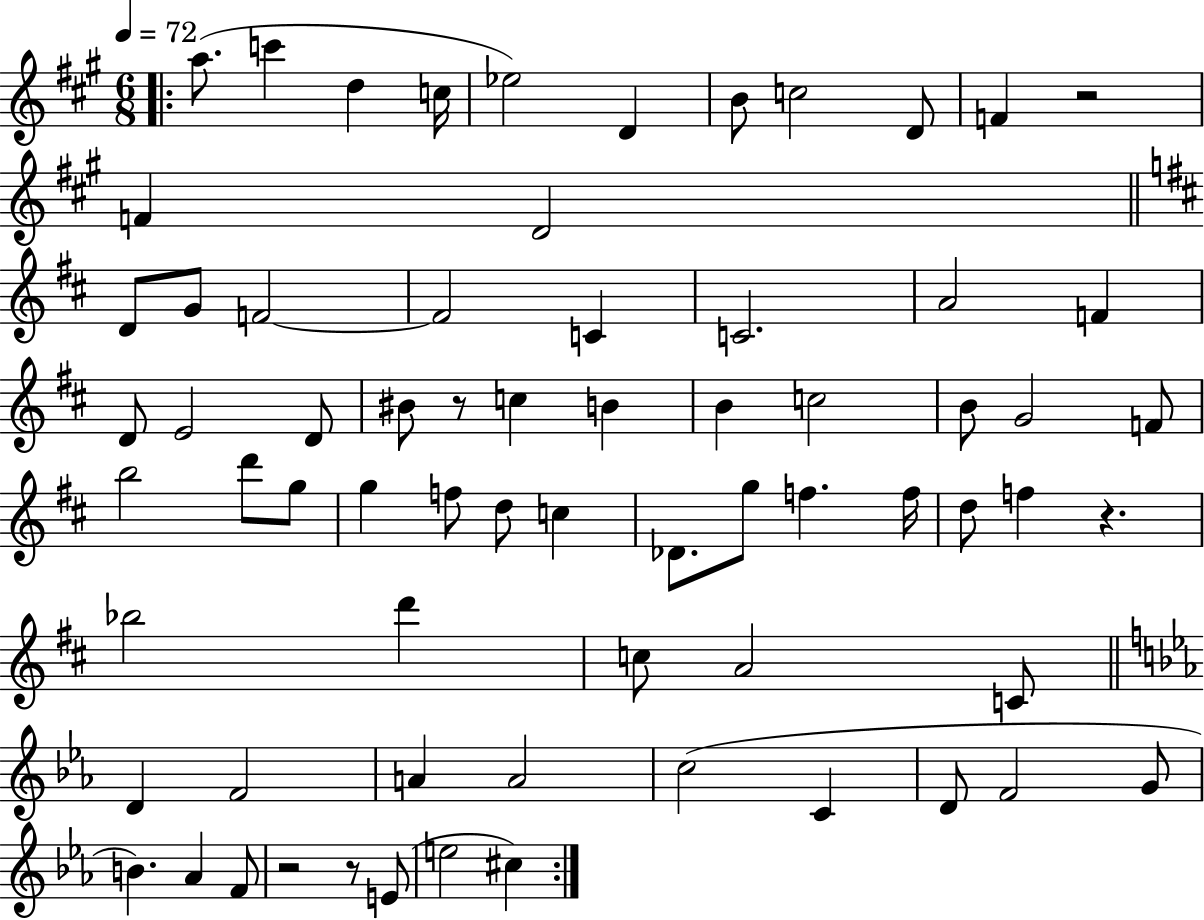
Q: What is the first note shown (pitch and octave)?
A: A5